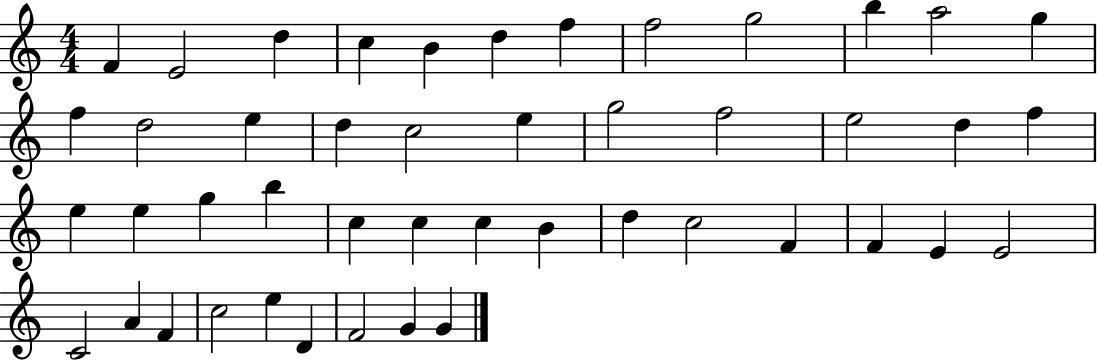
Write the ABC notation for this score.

X:1
T:
M:4/4
L:1/8
K:C
F2 E4 d2 | c2 B2 d2 f2 | f4 g4 | b2 a4 g2 |
f2 d4 e2 | d2 c4 e2 | g4 f4 | e4 d2 f2 |
e2 e2 g2 b2 | c2 c2 c2 B2 | d2 c4 F2 | F2 E2 E4 |
C4 A2 F2 | c4 e2 D2 | F4 G2 G2 |]